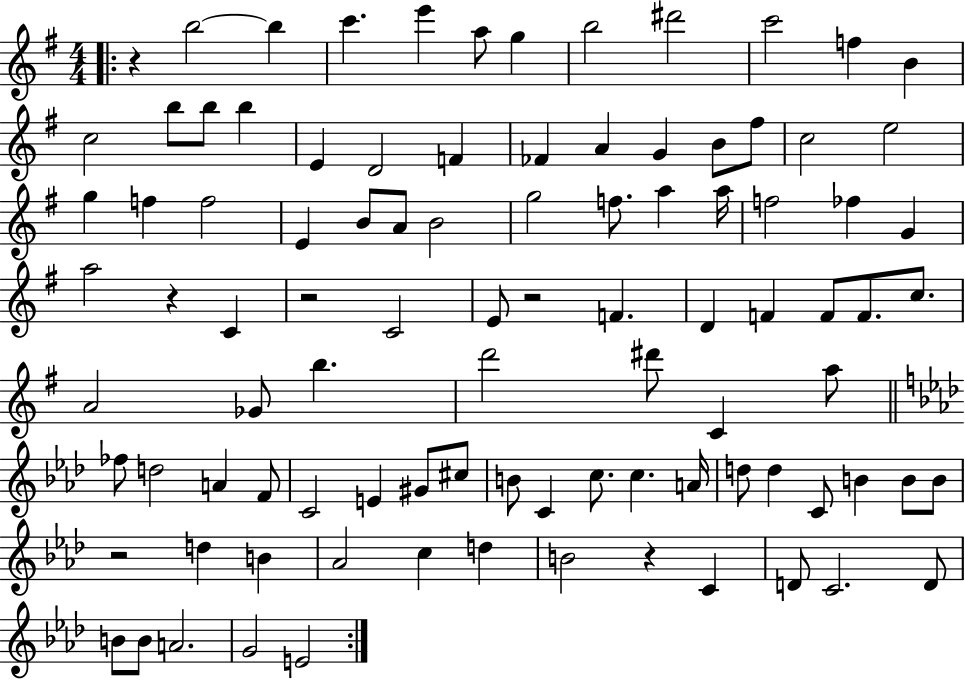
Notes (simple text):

R/q B5/h B5/q C6/q. E6/q A5/e G5/q B5/h D#6/h C6/h F5/q B4/q C5/h B5/e B5/e B5/q E4/q D4/h F4/q Fb4/q A4/q G4/q B4/e F#5/e C5/h E5/h G5/q F5/q F5/h E4/q B4/e A4/e B4/h G5/h F5/e. A5/q A5/s F5/h Fb5/q G4/q A5/h R/q C4/q R/h C4/h E4/e R/h F4/q. D4/q F4/q F4/e F4/e. C5/e. A4/h Gb4/e B5/q. D6/h D#6/e C4/q A5/e Fb5/e D5/h A4/q F4/e C4/h E4/q G#4/e C#5/e B4/e C4/q C5/e. C5/q. A4/s D5/e D5/q C4/e B4/q B4/e B4/e R/h D5/q B4/q Ab4/h C5/q D5/q B4/h R/q C4/q D4/e C4/h. D4/e B4/e B4/e A4/h. G4/h E4/h